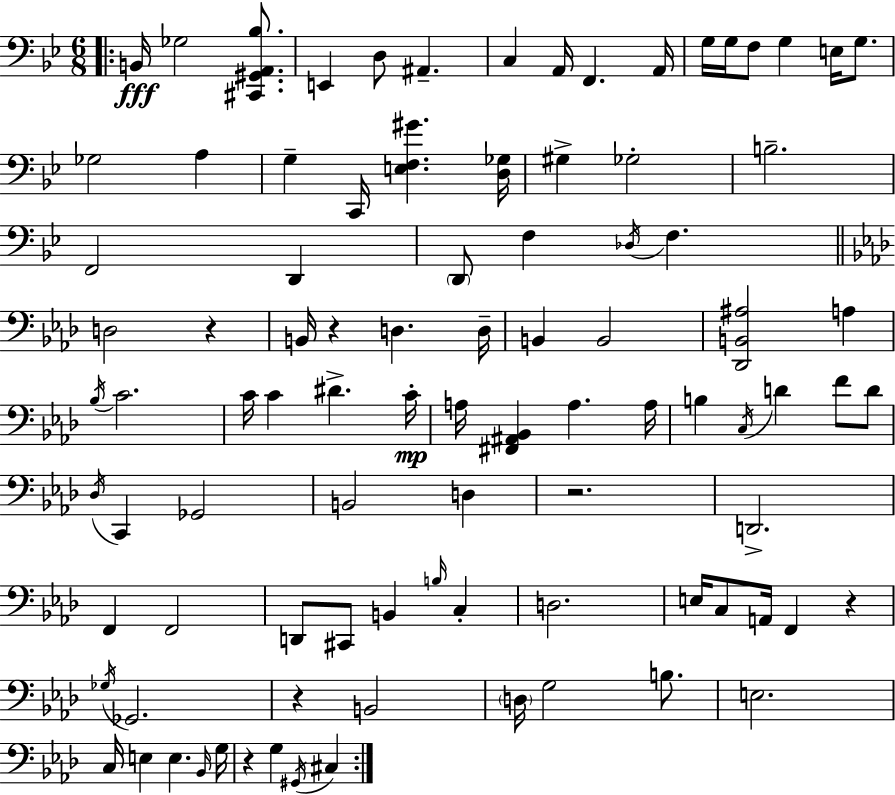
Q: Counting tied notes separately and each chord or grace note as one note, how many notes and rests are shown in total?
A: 93